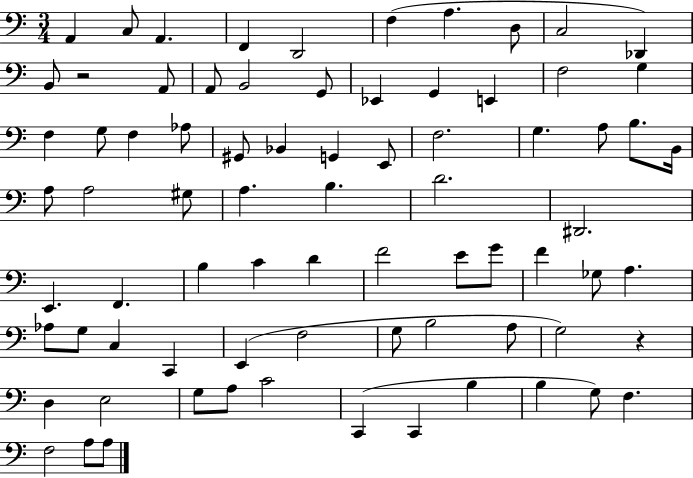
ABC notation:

X:1
T:
M:3/4
L:1/8
K:C clef=bass
A,,2 C, A,,3 | F,,2 D,,4 | (F,2 A,3 D, | C,4 _D,,2) |
B,, z4 A,, | A,, B,,4 G,, | _E,,2 G,,2 =E,,2 | F,4 G,2 |
F,2 G, F,2 _A, | ^G,, _B,,2 =G,,2 E,, | F,6 | G,3 A, B,3/2 B,,/2 |
A, A,4 ^G, | A,3 B,3 | D6 | ^D,,6 |
E,,3 F,,3 | B,2 C2 D2 | F4 E G | F2 _G, A,3 |
_A, G, C,2 C,,2 | (E,,2 F,4 | G, B,4 A, | G,4) z2 |
D,2 E,4 | G, A, C4 | (C,,2 C,,2 B,2 | B,2 G,) F,3 |
F,4 A, A, |]